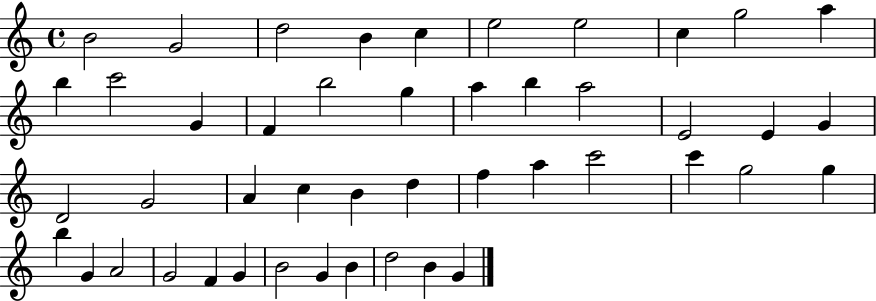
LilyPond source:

{
  \clef treble
  \time 4/4
  \defaultTimeSignature
  \key c \major
  b'2 g'2 | d''2 b'4 c''4 | e''2 e''2 | c''4 g''2 a''4 | \break b''4 c'''2 g'4 | f'4 b''2 g''4 | a''4 b''4 a''2 | e'2 e'4 g'4 | \break d'2 g'2 | a'4 c''4 b'4 d''4 | f''4 a''4 c'''2 | c'''4 g''2 g''4 | \break b''4 g'4 a'2 | g'2 f'4 g'4 | b'2 g'4 b'4 | d''2 b'4 g'4 | \break \bar "|."
}